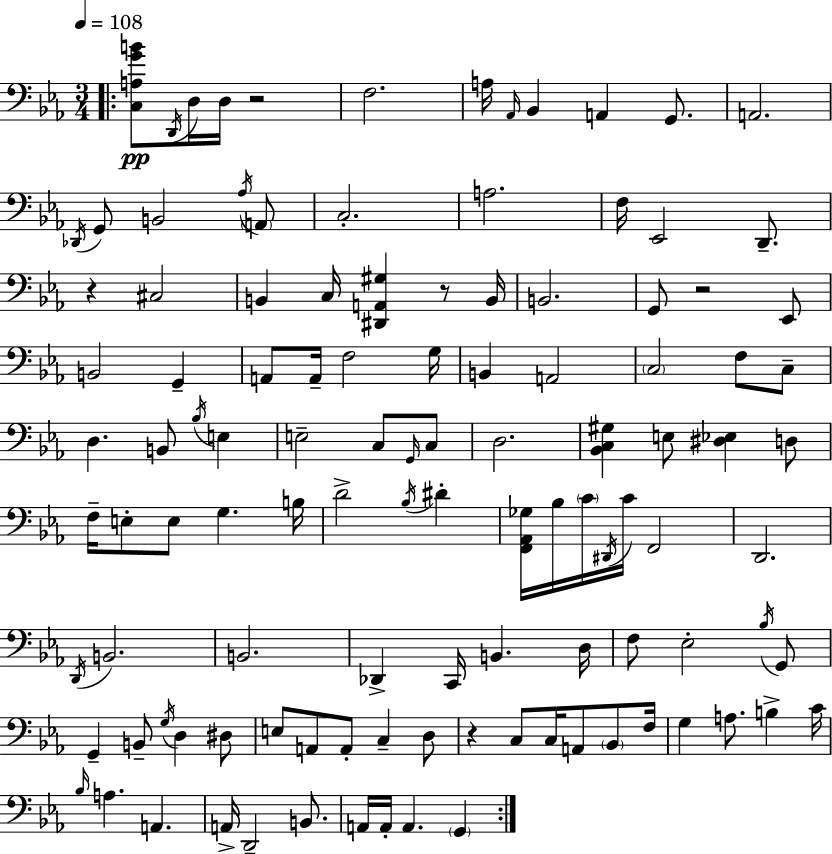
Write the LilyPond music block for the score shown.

{
  \clef bass
  \numericTimeSignature
  \time 3/4
  \key c \minor
  \tempo 4 = 108
  \repeat volta 2 { \bar ".|:" <c a g' b'>8\pp \acciaccatura { d,16 } d16 d16 r2 | f2. | a16 \grace { aes,16 } bes,4 a,4 g,8. | a,2. | \break \acciaccatura { des,16 } g,8 b,2 \acciaccatura { aes16 } \parenthesize a,8 | c2.-. | a2. | f16 ees,2 d,8.-- | \break r4 cis2 | b,4 c16 <dis, a, gis>4 r8 b,16 | b,2. | g,8 r2 ees,8 | \break b,2 g,4-- | a,8 a,16-- f2 g16 | b,4 a,2 | \parenthesize c2 f8 c8-- | \break d4. b,8 \acciaccatura { bes16 } e4 | e2-- c8 \grace { g,16 } c8 | d2. | <bes, c gis>4 e8 <dis ees>4 d8 | \break f16-- e8-. e8 g4. b16 | d'2-> \acciaccatura { bes16 } dis'4-. | <f, aes, ges>16 bes16 \parenthesize c'16 \acciaccatura { dis,16 } c'16 f,2 | d,2. | \break \acciaccatura { d,16 } b,2. | b,2. | des,4-> c,16 b,4. d16 | f8 ees2-. \acciaccatura { bes16 } g,8 | \break g,4-- b,8-- \acciaccatura { g16 } d4 dis8 | e8 a,8 a,8-. c4-- d8 | r4 c8 c16 a,8 \parenthesize bes,8 f16 | g4 a8. b4-> c'16 | \break \grace { bes16 } a4. a,4. | a,16-> d,2-- b,8. | a,16 a,16-. a,4. \parenthesize g,4 | }
}